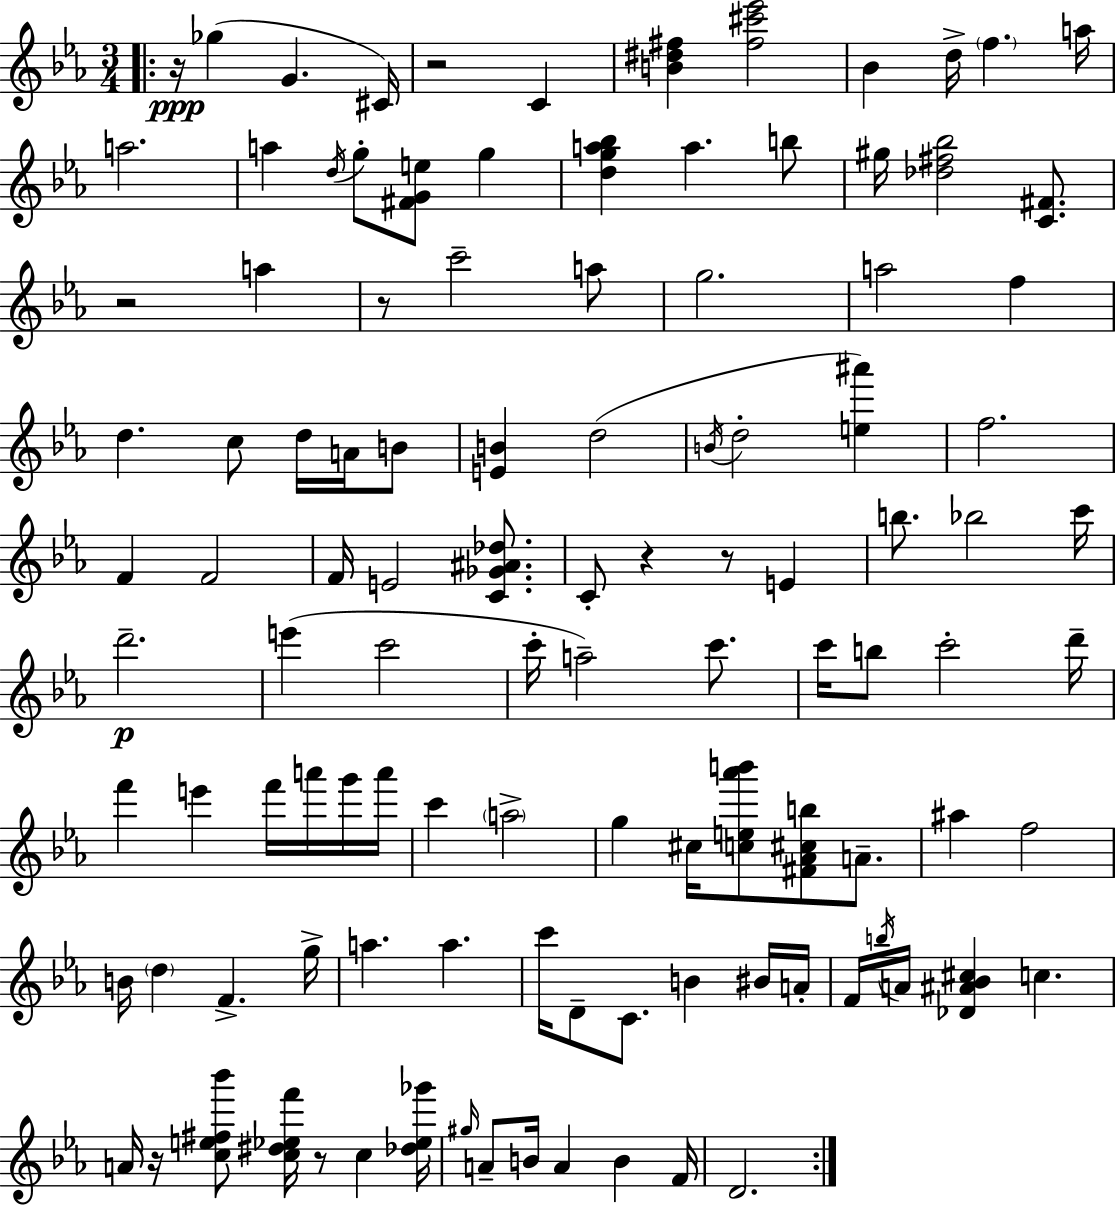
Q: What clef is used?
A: treble